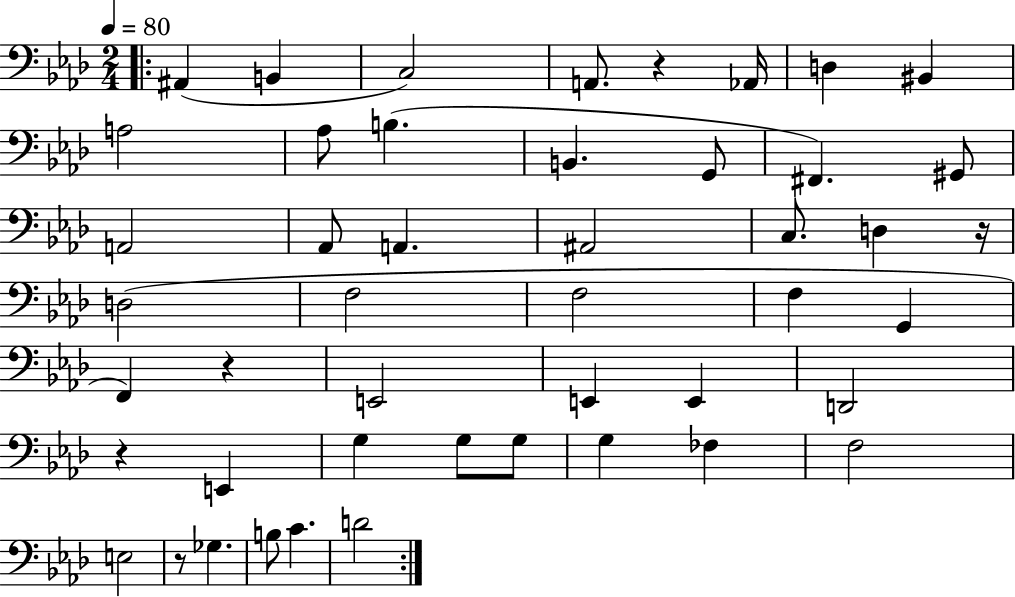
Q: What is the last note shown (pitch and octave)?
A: D4